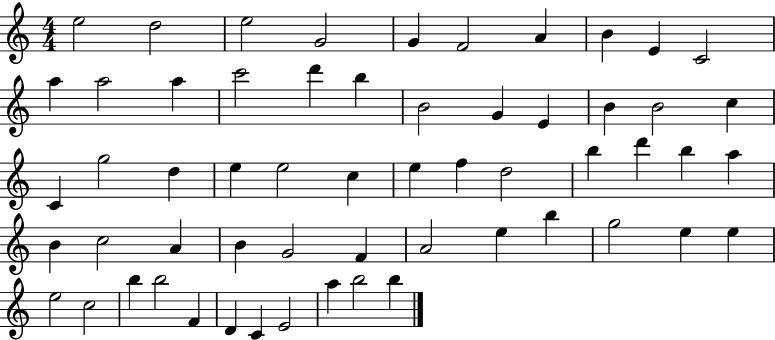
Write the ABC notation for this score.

X:1
T:
M:4/4
L:1/8
K:C
e4 d4 | e4 G4 | G2 F4 A2 | B2 E2 C4 |
a2 a4 a2 | c'4 d'2 b2 | B4 G2 E2 | B2 B4 c2 |
C2 g4 d2 | e2 e4 c2 | e2 f2 d4 | b2 d'2 b2 a2 |
B2 c4 A2 | B2 G4 F2 | A4 e2 b2 | g4 e2 e2 |
e4 c4 | b2 b4 F2 | D2 C2 E4 | a2 b4 b2 |]